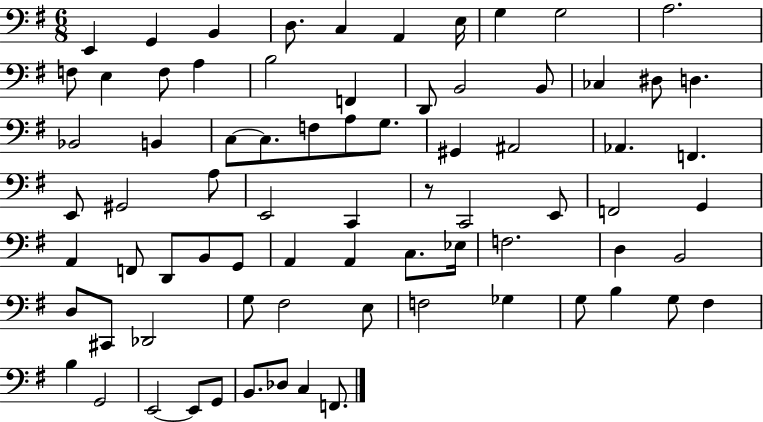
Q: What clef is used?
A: bass